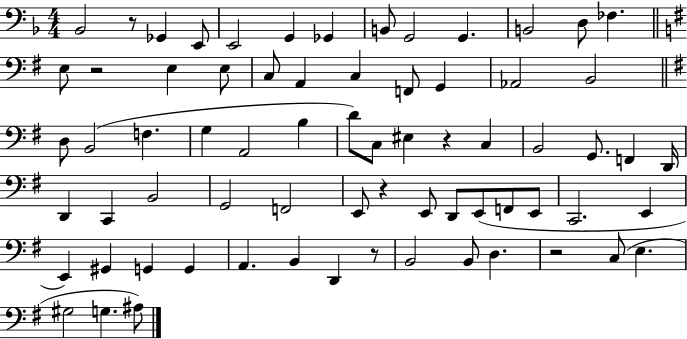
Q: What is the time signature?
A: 4/4